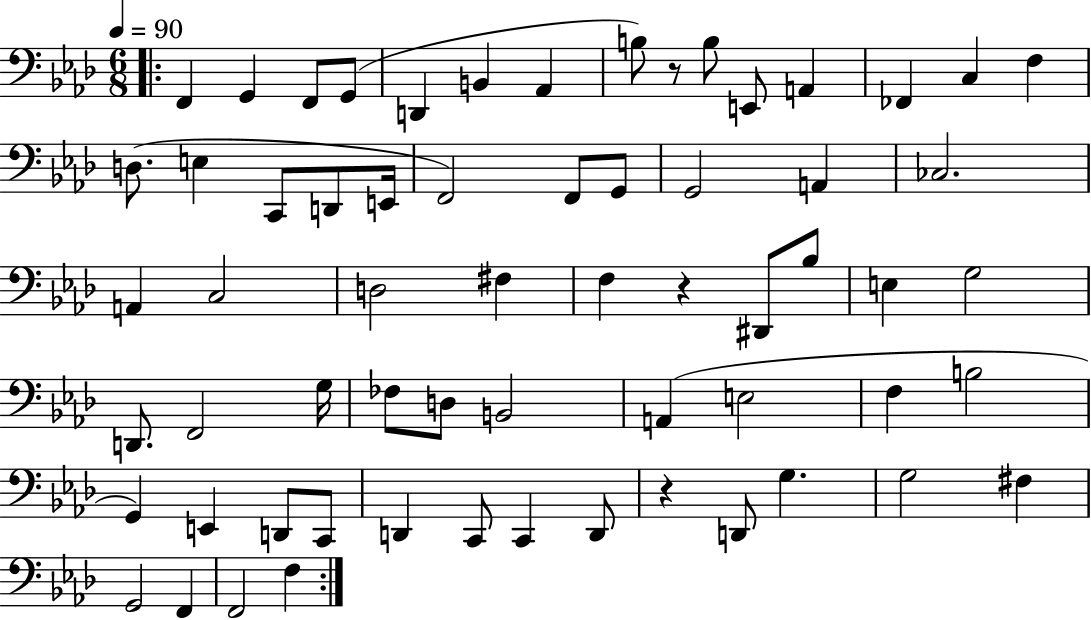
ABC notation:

X:1
T:
M:6/8
L:1/8
Q:1/4=90
K:Ab clef=bass
|: F,,2 G,,2 F,, (G,, | =D,,2 =B,,2 A,,2 | =B,) z =B, =E,, =A,,2 | _F,,2 C,2 =F,2 |
(=D,3/2 =E,2 C,, =D,, =E,,/2 | F,,4) F,, G,, | G,,4 =A,,2 | _C,6 |
=A,,2 C,4 | =D,4 ^F,2 | F,2 z2 ^D,, B, | =E,2 G,4 |
=D,,3/2 F,,4 G,/2 | _F, =D, =B,,4 | (=A,,2 =E,4 | F,2 =B,4 |
G,,2) =E,,2 =D,, C,, | =D,,2 C,, C,,2 =D,, | z2 =D,, G,3 | G,4 ^F,2 |
G,,4 F,,2 | F,,4 F,2 :|